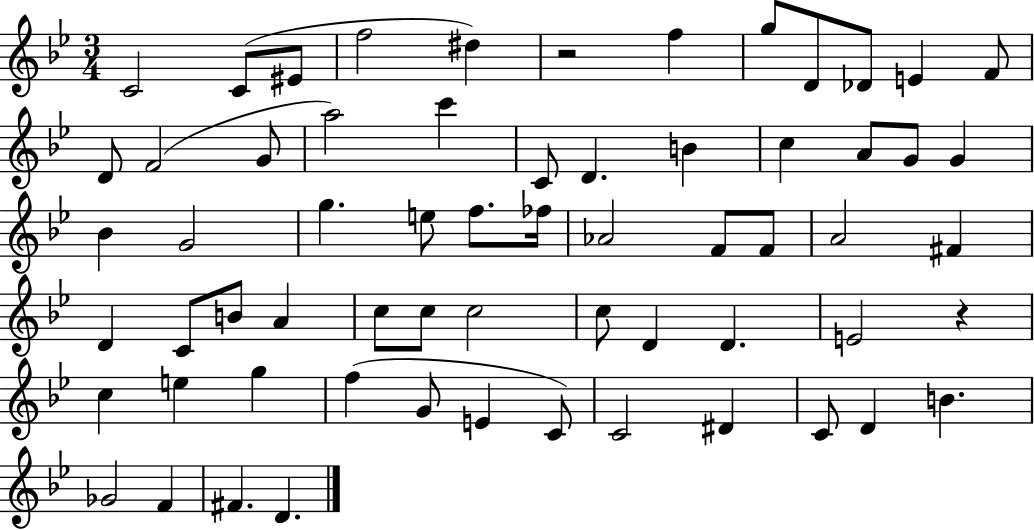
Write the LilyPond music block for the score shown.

{
  \clef treble
  \numericTimeSignature
  \time 3/4
  \key bes \major
  c'2 c'8( eis'8 | f''2 dis''4) | r2 f''4 | g''8 d'8 des'8 e'4 f'8 | \break d'8 f'2( g'8 | a''2) c'''4 | c'8 d'4. b'4 | c''4 a'8 g'8 g'4 | \break bes'4 g'2 | g''4. e''8 f''8. fes''16 | aes'2 f'8 f'8 | a'2 fis'4 | \break d'4 c'8 b'8 a'4 | c''8 c''8 c''2 | c''8 d'4 d'4. | e'2 r4 | \break c''4 e''4 g''4 | f''4( g'8 e'4 c'8) | c'2 dis'4 | c'8 d'4 b'4. | \break ges'2 f'4 | fis'4. d'4. | \bar "|."
}